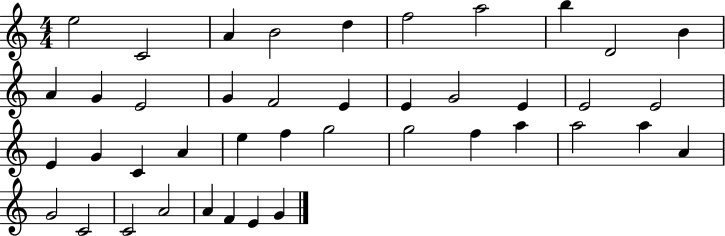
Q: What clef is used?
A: treble